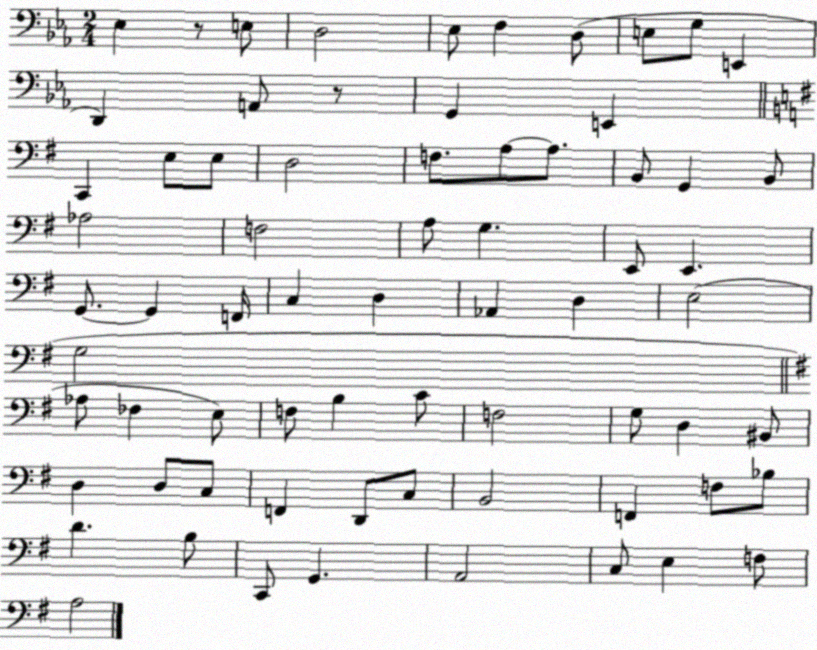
X:1
T:
M:2/4
L:1/8
K:Eb clef=bass
E,2 z =E, | D,4 | E, F,2 (D, | =E, G, =E,,2 |
D,,2) =A,, z | G,,2 =E,,2 ||
K:G clef=bass
C,,2 E, E, | D,4 | =F,3/2 A,- A,3/2 | B,, G,,2 B,, |
_A,4 | =F,4 | A, G,3 | E,, E,,3 |
G,,3/2- G,,2 =F,,/2 | C,2 D,2 | _A,,2 D,2 | (E,4 |
G,4 ||
K:G clef=bass
_A, _F,2 E,) | =F, B,2 C | =F,4 | G, D,2 ^B,, |
D,2 D, C, | =F,,2 D,, C, | B,,4 | =F,,2 =F, _B, |
D3 B, | C,, G,,3 | A,,4 | C, E,2 =F, |
A,4 |]